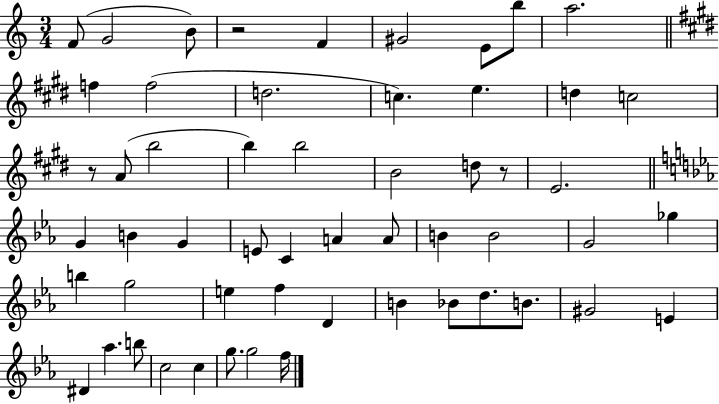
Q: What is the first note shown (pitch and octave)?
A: F4